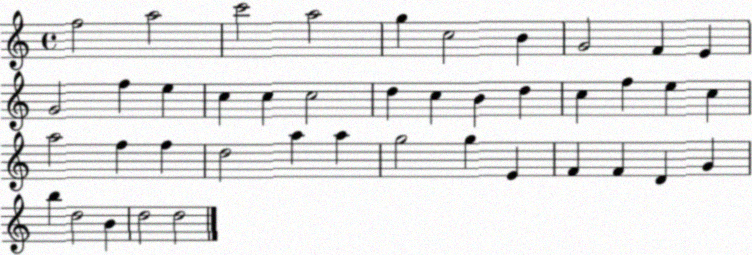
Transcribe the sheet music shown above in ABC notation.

X:1
T:
M:C
L:1/8
K:C
f4 a4 | c'4 a4 | g2 c4 B2 | G4 F2 E2 |
G4 f2 e2 | c2 c2 c4 | d2 c2 B2 d2 | c2 f2 e2 c2 |
a4 f2 f2 | d4 a2 a2 | g4 g2 E2 | F2 F2 D2 G2 |
b2 d4 B2 | d4 d4 |]